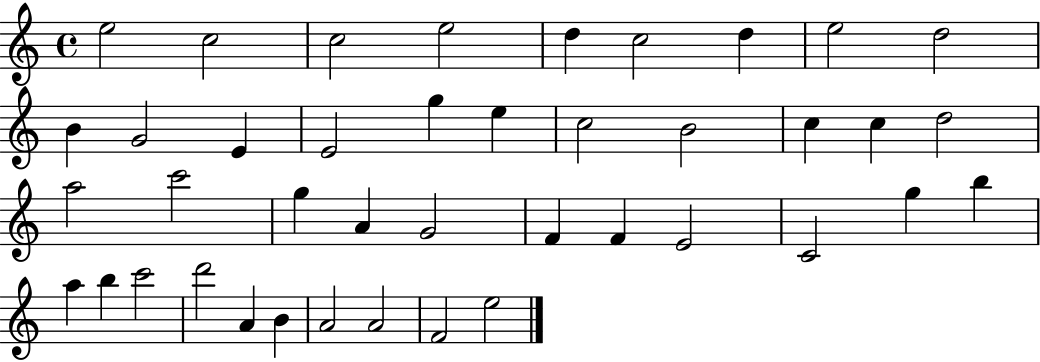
E5/h C5/h C5/h E5/h D5/q C5/h D5/q E5/h D5/h B4/q G4/h E4/q E4/h G5/q E5/q C5/h B4/h C5/q C5/q D5/h A5/h C6/h G5/q A4/q G4/h F4/q F4/q E4/h C4/h G5/q B5/q A5/q B5/q C6/h D6/h A4/q B4/q A4/h A4/h F4/h E5/h